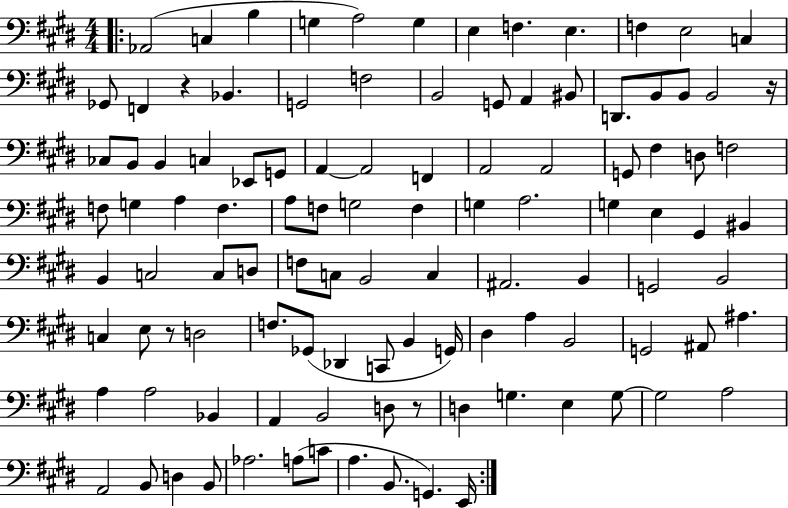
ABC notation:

X:1
T:
M:4/4
L:1/8
K:E clef=bass
|: (_A,,4 =C,2 B,2 | =G,2 A,4) =G,2 | E,2 =F,3 E,3 | =F,2 E,4 =C,2 |
_G,, =F,,2 z2 _B,,3 | =G,,4 =F,4 | B,,4 =G,, A,,2 ^B,, | =D,,3/2 B,, B,, B,,4 z/2 |
_C, B,, B,,2 =C,2 _E,, =G,, | A,,2- A,,4 =F,,2 | A,,4 A,,4 | =G,, F,2 =D, =F,4 |
=F, =G,2 A,2 =F,3 | A, =F, =G,4 =F,2 | =G,2 A,6 | =G,2 E,2 ^G,,2 ^B,,2 |
B,,2 =C,4 =C, =D, | =F, =C, B,,4 =C,2 | ^A,,6 B,,2 | =G,,4 B,,4 |
=C,2 E, z =D,4 | =F,3/2 (_G,, _D,,2 =C,, B,,2 =G,,/2) | D,2 A,2 B,,4 | =G,,4 ^A,, ^A,3 |
A,2 A,4 _B,,2 | A,,2 B,,4 =D, z | =D,2 =G,3 E,2 =G,- | =G,4 A,4 |
A,,4 B,, =D,2 B,, | _A,6 (=A, =C | A,3 B,,3/2 =G,,3) E,,/2 :|